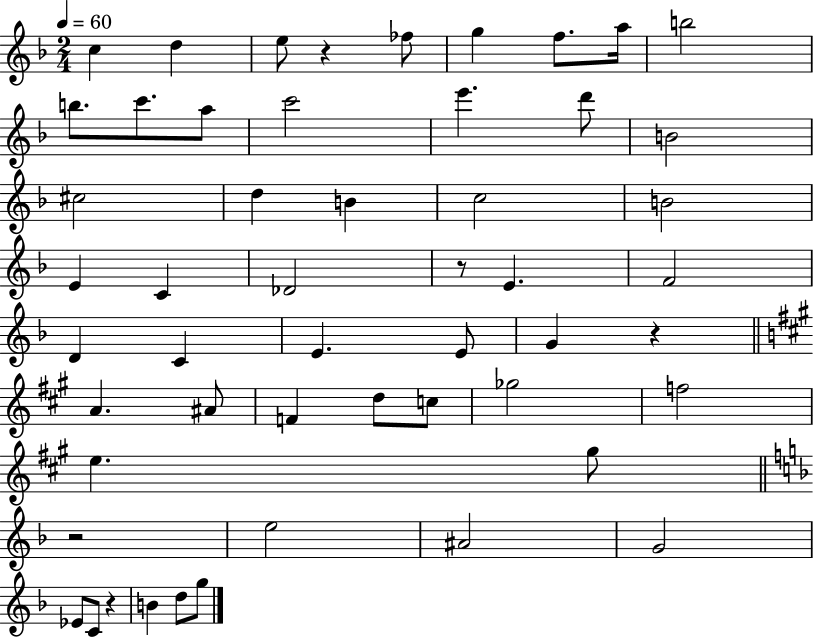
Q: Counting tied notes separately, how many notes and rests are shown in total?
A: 52